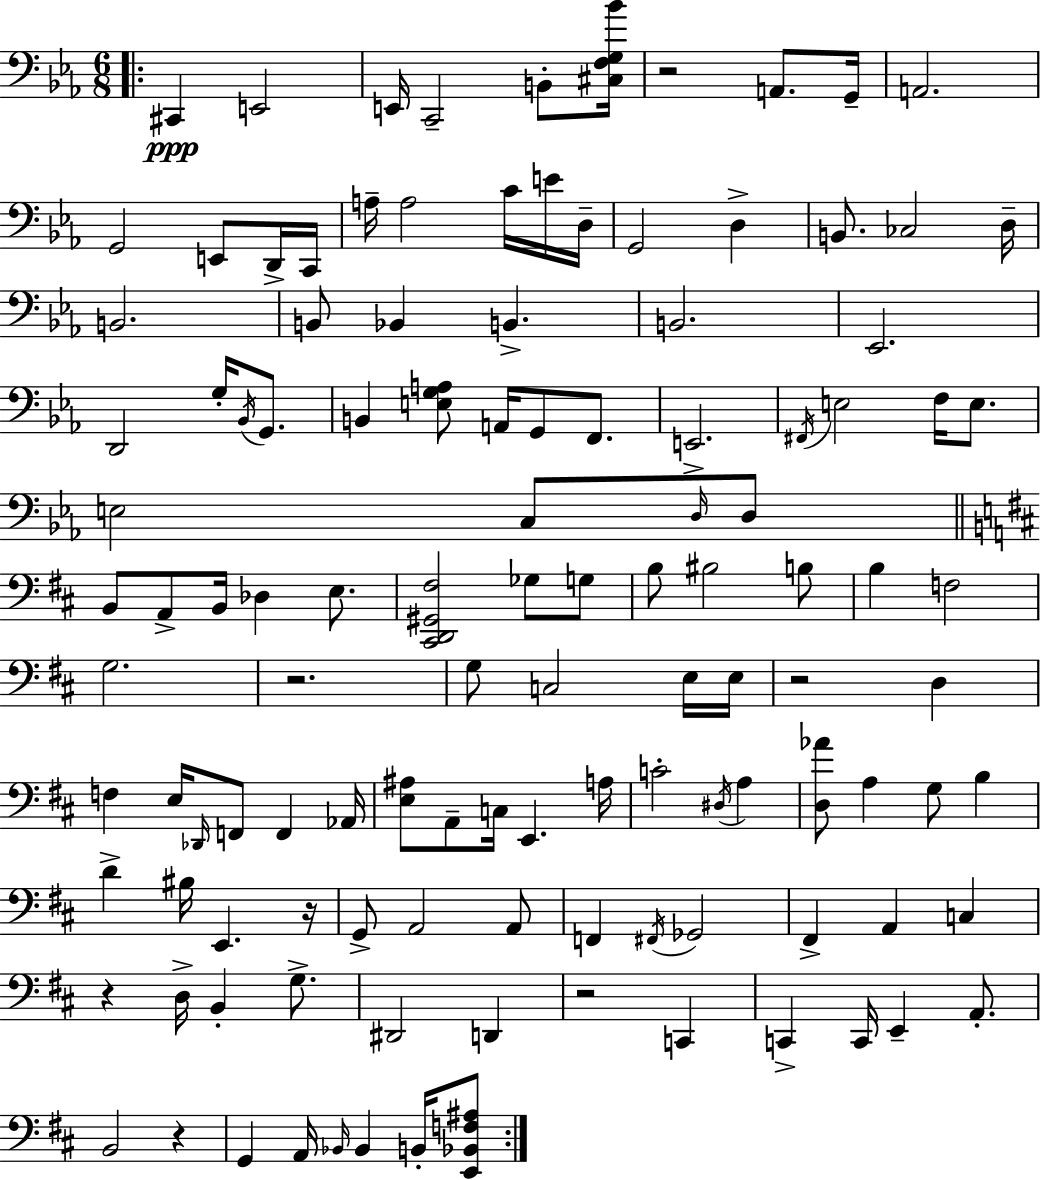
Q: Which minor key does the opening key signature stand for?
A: C minor